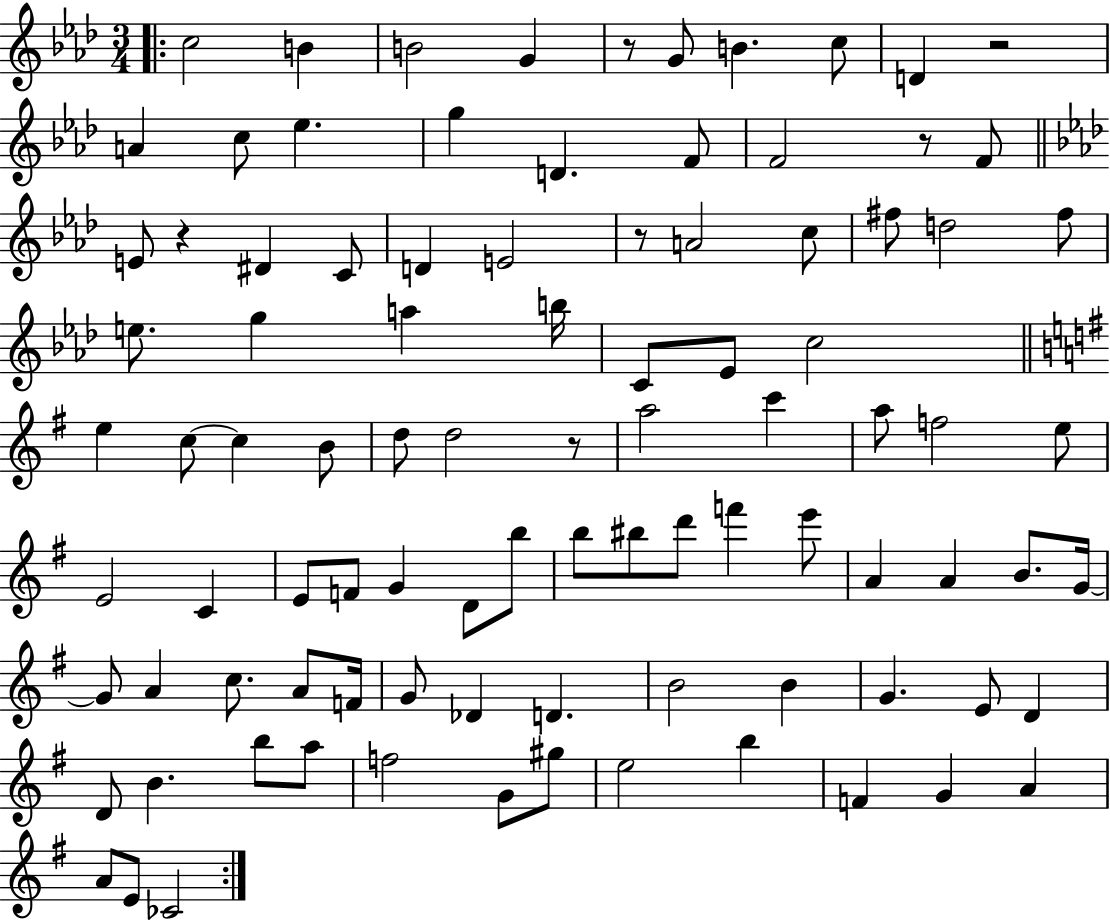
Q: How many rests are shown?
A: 6